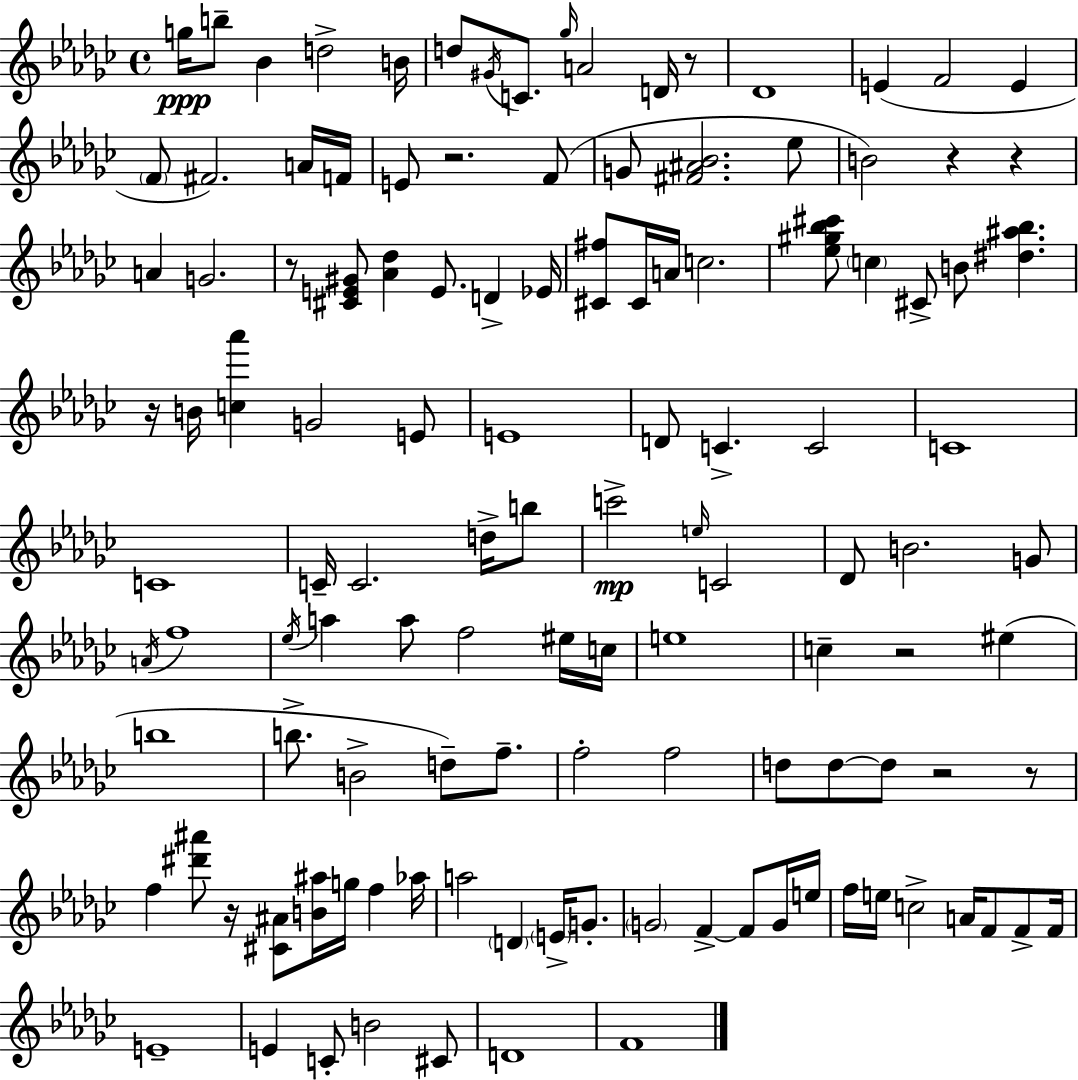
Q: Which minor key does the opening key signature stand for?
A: Eb minor